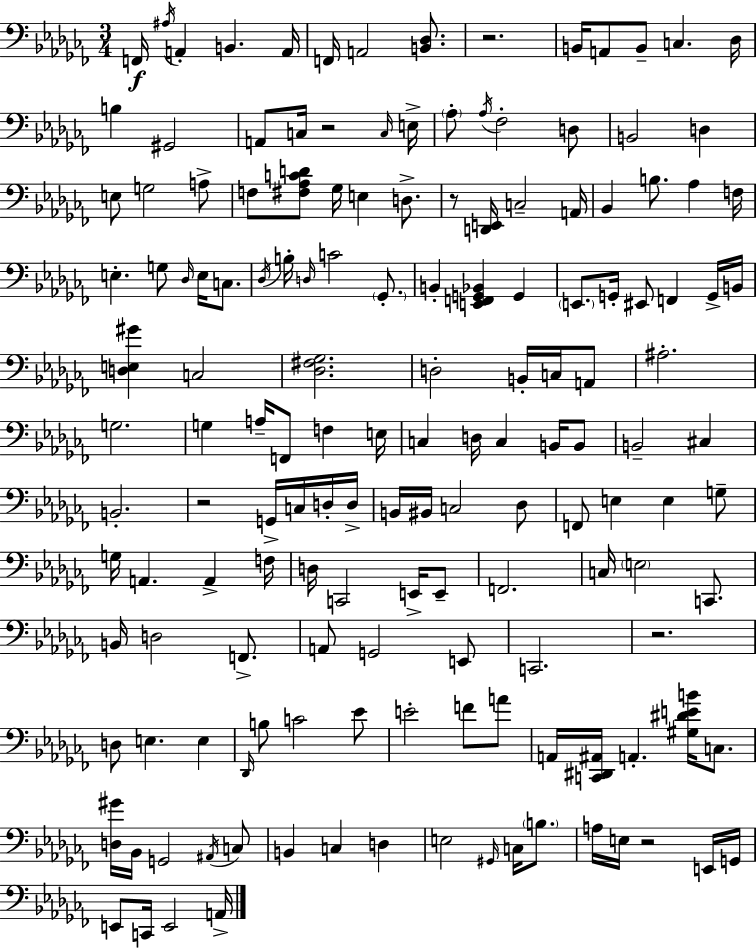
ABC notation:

X:1
T:
M:3/4
L:1/8
K:Abm clef=bass
!f!=F,,/2 {/^A,/2} .=A,,2 =B,,3 =A,,/2 | =F,,/2 =A,,4 [=B,,D,]3/2 | z6 | =B,,/2 =A,, !tenuto!=B,, =C,3 D,/2 |
=B,2 ^G,,4 | =A,, =C,/2 z4 {=C,/2} !accent!=E,/2 | .A, {/A,/2} .F,4 =D, | =B,,4 =D,2 |
=E, =G,4 !accent!=A, | =F, [^F,A,=C=D] G,/2 =E,2 !accent!=D,3/2 | z [=D,,=E,,]/2 !tenuto!=C,4 =A,,/2 | B,,2 =B,3/2 A,2 =F,/2 |
.=E,3 =G, {D,/2} =E,/2 =C,3/2 | {/D,/2} .=B,/2 {=D,/2} =C4 .G,,3/2 | .=B,,2 [=E,,=F,,=G,,_B,,]2 =G,,2 | =E,,3/2 .=G,,/2 ^E,, =F,,2 !accent!=G,,/2 =B,,/2 |
[=D,=E,^G]2 =C,4 | [D,^F,G,]6 | .=D,4 .=B,,/2 =C,/2 =A,, | .^A,6 |
=G,6 | =G,2 !tenuto!=A,/2 =F,, =F,2 =E,/2 | =C,2 =D,/2 =C,2 =B,,/2 =B,, | !tenuto!=B,,4 ^C,2 |
.=B,,6 | z4 !accent!=G,,/2 =C,/2 .=D,/2 !accent!=D,/2 | =B,,/2 ^B,,/2 =C,4 D, | =F,, =E,2 =E,2 !tenuto!=G, |
=G,/2 =A,,3 !accent!=A,,2 =F,/2 | =D,/2 =C,,4 !accent!=E,,/2 !tenuto!=E,, | =F,,6 | =C,/2 =E,4 =C,,3/2 |
=B,,/2 =D,4 !accent!=F,,3/2 | =A,, =G,,4 =E,, | =C,,6 | z6 |
=D, =E,3 =E,2 | {D,,/2} =B, =C4 E | .=E4 =F =A | =A,,/2 [=C,,^D,,^A,,]/2 .=A,,3 [^G,^D=E=B]/2 =C,3/2 |
[=D,^G]/2 B,,/2 =G,,4 {/^A,,/2} =C, | =B,,2 =C,2 =D,2 | =E,4 {^G,,/2} =C,/2 =B,3/2 | =A,/2 =E,/2 z4 =E,,/2 =G,,/2 |
=E,, =C,,/2 =E,,4 !accent!=A,,/2 |]